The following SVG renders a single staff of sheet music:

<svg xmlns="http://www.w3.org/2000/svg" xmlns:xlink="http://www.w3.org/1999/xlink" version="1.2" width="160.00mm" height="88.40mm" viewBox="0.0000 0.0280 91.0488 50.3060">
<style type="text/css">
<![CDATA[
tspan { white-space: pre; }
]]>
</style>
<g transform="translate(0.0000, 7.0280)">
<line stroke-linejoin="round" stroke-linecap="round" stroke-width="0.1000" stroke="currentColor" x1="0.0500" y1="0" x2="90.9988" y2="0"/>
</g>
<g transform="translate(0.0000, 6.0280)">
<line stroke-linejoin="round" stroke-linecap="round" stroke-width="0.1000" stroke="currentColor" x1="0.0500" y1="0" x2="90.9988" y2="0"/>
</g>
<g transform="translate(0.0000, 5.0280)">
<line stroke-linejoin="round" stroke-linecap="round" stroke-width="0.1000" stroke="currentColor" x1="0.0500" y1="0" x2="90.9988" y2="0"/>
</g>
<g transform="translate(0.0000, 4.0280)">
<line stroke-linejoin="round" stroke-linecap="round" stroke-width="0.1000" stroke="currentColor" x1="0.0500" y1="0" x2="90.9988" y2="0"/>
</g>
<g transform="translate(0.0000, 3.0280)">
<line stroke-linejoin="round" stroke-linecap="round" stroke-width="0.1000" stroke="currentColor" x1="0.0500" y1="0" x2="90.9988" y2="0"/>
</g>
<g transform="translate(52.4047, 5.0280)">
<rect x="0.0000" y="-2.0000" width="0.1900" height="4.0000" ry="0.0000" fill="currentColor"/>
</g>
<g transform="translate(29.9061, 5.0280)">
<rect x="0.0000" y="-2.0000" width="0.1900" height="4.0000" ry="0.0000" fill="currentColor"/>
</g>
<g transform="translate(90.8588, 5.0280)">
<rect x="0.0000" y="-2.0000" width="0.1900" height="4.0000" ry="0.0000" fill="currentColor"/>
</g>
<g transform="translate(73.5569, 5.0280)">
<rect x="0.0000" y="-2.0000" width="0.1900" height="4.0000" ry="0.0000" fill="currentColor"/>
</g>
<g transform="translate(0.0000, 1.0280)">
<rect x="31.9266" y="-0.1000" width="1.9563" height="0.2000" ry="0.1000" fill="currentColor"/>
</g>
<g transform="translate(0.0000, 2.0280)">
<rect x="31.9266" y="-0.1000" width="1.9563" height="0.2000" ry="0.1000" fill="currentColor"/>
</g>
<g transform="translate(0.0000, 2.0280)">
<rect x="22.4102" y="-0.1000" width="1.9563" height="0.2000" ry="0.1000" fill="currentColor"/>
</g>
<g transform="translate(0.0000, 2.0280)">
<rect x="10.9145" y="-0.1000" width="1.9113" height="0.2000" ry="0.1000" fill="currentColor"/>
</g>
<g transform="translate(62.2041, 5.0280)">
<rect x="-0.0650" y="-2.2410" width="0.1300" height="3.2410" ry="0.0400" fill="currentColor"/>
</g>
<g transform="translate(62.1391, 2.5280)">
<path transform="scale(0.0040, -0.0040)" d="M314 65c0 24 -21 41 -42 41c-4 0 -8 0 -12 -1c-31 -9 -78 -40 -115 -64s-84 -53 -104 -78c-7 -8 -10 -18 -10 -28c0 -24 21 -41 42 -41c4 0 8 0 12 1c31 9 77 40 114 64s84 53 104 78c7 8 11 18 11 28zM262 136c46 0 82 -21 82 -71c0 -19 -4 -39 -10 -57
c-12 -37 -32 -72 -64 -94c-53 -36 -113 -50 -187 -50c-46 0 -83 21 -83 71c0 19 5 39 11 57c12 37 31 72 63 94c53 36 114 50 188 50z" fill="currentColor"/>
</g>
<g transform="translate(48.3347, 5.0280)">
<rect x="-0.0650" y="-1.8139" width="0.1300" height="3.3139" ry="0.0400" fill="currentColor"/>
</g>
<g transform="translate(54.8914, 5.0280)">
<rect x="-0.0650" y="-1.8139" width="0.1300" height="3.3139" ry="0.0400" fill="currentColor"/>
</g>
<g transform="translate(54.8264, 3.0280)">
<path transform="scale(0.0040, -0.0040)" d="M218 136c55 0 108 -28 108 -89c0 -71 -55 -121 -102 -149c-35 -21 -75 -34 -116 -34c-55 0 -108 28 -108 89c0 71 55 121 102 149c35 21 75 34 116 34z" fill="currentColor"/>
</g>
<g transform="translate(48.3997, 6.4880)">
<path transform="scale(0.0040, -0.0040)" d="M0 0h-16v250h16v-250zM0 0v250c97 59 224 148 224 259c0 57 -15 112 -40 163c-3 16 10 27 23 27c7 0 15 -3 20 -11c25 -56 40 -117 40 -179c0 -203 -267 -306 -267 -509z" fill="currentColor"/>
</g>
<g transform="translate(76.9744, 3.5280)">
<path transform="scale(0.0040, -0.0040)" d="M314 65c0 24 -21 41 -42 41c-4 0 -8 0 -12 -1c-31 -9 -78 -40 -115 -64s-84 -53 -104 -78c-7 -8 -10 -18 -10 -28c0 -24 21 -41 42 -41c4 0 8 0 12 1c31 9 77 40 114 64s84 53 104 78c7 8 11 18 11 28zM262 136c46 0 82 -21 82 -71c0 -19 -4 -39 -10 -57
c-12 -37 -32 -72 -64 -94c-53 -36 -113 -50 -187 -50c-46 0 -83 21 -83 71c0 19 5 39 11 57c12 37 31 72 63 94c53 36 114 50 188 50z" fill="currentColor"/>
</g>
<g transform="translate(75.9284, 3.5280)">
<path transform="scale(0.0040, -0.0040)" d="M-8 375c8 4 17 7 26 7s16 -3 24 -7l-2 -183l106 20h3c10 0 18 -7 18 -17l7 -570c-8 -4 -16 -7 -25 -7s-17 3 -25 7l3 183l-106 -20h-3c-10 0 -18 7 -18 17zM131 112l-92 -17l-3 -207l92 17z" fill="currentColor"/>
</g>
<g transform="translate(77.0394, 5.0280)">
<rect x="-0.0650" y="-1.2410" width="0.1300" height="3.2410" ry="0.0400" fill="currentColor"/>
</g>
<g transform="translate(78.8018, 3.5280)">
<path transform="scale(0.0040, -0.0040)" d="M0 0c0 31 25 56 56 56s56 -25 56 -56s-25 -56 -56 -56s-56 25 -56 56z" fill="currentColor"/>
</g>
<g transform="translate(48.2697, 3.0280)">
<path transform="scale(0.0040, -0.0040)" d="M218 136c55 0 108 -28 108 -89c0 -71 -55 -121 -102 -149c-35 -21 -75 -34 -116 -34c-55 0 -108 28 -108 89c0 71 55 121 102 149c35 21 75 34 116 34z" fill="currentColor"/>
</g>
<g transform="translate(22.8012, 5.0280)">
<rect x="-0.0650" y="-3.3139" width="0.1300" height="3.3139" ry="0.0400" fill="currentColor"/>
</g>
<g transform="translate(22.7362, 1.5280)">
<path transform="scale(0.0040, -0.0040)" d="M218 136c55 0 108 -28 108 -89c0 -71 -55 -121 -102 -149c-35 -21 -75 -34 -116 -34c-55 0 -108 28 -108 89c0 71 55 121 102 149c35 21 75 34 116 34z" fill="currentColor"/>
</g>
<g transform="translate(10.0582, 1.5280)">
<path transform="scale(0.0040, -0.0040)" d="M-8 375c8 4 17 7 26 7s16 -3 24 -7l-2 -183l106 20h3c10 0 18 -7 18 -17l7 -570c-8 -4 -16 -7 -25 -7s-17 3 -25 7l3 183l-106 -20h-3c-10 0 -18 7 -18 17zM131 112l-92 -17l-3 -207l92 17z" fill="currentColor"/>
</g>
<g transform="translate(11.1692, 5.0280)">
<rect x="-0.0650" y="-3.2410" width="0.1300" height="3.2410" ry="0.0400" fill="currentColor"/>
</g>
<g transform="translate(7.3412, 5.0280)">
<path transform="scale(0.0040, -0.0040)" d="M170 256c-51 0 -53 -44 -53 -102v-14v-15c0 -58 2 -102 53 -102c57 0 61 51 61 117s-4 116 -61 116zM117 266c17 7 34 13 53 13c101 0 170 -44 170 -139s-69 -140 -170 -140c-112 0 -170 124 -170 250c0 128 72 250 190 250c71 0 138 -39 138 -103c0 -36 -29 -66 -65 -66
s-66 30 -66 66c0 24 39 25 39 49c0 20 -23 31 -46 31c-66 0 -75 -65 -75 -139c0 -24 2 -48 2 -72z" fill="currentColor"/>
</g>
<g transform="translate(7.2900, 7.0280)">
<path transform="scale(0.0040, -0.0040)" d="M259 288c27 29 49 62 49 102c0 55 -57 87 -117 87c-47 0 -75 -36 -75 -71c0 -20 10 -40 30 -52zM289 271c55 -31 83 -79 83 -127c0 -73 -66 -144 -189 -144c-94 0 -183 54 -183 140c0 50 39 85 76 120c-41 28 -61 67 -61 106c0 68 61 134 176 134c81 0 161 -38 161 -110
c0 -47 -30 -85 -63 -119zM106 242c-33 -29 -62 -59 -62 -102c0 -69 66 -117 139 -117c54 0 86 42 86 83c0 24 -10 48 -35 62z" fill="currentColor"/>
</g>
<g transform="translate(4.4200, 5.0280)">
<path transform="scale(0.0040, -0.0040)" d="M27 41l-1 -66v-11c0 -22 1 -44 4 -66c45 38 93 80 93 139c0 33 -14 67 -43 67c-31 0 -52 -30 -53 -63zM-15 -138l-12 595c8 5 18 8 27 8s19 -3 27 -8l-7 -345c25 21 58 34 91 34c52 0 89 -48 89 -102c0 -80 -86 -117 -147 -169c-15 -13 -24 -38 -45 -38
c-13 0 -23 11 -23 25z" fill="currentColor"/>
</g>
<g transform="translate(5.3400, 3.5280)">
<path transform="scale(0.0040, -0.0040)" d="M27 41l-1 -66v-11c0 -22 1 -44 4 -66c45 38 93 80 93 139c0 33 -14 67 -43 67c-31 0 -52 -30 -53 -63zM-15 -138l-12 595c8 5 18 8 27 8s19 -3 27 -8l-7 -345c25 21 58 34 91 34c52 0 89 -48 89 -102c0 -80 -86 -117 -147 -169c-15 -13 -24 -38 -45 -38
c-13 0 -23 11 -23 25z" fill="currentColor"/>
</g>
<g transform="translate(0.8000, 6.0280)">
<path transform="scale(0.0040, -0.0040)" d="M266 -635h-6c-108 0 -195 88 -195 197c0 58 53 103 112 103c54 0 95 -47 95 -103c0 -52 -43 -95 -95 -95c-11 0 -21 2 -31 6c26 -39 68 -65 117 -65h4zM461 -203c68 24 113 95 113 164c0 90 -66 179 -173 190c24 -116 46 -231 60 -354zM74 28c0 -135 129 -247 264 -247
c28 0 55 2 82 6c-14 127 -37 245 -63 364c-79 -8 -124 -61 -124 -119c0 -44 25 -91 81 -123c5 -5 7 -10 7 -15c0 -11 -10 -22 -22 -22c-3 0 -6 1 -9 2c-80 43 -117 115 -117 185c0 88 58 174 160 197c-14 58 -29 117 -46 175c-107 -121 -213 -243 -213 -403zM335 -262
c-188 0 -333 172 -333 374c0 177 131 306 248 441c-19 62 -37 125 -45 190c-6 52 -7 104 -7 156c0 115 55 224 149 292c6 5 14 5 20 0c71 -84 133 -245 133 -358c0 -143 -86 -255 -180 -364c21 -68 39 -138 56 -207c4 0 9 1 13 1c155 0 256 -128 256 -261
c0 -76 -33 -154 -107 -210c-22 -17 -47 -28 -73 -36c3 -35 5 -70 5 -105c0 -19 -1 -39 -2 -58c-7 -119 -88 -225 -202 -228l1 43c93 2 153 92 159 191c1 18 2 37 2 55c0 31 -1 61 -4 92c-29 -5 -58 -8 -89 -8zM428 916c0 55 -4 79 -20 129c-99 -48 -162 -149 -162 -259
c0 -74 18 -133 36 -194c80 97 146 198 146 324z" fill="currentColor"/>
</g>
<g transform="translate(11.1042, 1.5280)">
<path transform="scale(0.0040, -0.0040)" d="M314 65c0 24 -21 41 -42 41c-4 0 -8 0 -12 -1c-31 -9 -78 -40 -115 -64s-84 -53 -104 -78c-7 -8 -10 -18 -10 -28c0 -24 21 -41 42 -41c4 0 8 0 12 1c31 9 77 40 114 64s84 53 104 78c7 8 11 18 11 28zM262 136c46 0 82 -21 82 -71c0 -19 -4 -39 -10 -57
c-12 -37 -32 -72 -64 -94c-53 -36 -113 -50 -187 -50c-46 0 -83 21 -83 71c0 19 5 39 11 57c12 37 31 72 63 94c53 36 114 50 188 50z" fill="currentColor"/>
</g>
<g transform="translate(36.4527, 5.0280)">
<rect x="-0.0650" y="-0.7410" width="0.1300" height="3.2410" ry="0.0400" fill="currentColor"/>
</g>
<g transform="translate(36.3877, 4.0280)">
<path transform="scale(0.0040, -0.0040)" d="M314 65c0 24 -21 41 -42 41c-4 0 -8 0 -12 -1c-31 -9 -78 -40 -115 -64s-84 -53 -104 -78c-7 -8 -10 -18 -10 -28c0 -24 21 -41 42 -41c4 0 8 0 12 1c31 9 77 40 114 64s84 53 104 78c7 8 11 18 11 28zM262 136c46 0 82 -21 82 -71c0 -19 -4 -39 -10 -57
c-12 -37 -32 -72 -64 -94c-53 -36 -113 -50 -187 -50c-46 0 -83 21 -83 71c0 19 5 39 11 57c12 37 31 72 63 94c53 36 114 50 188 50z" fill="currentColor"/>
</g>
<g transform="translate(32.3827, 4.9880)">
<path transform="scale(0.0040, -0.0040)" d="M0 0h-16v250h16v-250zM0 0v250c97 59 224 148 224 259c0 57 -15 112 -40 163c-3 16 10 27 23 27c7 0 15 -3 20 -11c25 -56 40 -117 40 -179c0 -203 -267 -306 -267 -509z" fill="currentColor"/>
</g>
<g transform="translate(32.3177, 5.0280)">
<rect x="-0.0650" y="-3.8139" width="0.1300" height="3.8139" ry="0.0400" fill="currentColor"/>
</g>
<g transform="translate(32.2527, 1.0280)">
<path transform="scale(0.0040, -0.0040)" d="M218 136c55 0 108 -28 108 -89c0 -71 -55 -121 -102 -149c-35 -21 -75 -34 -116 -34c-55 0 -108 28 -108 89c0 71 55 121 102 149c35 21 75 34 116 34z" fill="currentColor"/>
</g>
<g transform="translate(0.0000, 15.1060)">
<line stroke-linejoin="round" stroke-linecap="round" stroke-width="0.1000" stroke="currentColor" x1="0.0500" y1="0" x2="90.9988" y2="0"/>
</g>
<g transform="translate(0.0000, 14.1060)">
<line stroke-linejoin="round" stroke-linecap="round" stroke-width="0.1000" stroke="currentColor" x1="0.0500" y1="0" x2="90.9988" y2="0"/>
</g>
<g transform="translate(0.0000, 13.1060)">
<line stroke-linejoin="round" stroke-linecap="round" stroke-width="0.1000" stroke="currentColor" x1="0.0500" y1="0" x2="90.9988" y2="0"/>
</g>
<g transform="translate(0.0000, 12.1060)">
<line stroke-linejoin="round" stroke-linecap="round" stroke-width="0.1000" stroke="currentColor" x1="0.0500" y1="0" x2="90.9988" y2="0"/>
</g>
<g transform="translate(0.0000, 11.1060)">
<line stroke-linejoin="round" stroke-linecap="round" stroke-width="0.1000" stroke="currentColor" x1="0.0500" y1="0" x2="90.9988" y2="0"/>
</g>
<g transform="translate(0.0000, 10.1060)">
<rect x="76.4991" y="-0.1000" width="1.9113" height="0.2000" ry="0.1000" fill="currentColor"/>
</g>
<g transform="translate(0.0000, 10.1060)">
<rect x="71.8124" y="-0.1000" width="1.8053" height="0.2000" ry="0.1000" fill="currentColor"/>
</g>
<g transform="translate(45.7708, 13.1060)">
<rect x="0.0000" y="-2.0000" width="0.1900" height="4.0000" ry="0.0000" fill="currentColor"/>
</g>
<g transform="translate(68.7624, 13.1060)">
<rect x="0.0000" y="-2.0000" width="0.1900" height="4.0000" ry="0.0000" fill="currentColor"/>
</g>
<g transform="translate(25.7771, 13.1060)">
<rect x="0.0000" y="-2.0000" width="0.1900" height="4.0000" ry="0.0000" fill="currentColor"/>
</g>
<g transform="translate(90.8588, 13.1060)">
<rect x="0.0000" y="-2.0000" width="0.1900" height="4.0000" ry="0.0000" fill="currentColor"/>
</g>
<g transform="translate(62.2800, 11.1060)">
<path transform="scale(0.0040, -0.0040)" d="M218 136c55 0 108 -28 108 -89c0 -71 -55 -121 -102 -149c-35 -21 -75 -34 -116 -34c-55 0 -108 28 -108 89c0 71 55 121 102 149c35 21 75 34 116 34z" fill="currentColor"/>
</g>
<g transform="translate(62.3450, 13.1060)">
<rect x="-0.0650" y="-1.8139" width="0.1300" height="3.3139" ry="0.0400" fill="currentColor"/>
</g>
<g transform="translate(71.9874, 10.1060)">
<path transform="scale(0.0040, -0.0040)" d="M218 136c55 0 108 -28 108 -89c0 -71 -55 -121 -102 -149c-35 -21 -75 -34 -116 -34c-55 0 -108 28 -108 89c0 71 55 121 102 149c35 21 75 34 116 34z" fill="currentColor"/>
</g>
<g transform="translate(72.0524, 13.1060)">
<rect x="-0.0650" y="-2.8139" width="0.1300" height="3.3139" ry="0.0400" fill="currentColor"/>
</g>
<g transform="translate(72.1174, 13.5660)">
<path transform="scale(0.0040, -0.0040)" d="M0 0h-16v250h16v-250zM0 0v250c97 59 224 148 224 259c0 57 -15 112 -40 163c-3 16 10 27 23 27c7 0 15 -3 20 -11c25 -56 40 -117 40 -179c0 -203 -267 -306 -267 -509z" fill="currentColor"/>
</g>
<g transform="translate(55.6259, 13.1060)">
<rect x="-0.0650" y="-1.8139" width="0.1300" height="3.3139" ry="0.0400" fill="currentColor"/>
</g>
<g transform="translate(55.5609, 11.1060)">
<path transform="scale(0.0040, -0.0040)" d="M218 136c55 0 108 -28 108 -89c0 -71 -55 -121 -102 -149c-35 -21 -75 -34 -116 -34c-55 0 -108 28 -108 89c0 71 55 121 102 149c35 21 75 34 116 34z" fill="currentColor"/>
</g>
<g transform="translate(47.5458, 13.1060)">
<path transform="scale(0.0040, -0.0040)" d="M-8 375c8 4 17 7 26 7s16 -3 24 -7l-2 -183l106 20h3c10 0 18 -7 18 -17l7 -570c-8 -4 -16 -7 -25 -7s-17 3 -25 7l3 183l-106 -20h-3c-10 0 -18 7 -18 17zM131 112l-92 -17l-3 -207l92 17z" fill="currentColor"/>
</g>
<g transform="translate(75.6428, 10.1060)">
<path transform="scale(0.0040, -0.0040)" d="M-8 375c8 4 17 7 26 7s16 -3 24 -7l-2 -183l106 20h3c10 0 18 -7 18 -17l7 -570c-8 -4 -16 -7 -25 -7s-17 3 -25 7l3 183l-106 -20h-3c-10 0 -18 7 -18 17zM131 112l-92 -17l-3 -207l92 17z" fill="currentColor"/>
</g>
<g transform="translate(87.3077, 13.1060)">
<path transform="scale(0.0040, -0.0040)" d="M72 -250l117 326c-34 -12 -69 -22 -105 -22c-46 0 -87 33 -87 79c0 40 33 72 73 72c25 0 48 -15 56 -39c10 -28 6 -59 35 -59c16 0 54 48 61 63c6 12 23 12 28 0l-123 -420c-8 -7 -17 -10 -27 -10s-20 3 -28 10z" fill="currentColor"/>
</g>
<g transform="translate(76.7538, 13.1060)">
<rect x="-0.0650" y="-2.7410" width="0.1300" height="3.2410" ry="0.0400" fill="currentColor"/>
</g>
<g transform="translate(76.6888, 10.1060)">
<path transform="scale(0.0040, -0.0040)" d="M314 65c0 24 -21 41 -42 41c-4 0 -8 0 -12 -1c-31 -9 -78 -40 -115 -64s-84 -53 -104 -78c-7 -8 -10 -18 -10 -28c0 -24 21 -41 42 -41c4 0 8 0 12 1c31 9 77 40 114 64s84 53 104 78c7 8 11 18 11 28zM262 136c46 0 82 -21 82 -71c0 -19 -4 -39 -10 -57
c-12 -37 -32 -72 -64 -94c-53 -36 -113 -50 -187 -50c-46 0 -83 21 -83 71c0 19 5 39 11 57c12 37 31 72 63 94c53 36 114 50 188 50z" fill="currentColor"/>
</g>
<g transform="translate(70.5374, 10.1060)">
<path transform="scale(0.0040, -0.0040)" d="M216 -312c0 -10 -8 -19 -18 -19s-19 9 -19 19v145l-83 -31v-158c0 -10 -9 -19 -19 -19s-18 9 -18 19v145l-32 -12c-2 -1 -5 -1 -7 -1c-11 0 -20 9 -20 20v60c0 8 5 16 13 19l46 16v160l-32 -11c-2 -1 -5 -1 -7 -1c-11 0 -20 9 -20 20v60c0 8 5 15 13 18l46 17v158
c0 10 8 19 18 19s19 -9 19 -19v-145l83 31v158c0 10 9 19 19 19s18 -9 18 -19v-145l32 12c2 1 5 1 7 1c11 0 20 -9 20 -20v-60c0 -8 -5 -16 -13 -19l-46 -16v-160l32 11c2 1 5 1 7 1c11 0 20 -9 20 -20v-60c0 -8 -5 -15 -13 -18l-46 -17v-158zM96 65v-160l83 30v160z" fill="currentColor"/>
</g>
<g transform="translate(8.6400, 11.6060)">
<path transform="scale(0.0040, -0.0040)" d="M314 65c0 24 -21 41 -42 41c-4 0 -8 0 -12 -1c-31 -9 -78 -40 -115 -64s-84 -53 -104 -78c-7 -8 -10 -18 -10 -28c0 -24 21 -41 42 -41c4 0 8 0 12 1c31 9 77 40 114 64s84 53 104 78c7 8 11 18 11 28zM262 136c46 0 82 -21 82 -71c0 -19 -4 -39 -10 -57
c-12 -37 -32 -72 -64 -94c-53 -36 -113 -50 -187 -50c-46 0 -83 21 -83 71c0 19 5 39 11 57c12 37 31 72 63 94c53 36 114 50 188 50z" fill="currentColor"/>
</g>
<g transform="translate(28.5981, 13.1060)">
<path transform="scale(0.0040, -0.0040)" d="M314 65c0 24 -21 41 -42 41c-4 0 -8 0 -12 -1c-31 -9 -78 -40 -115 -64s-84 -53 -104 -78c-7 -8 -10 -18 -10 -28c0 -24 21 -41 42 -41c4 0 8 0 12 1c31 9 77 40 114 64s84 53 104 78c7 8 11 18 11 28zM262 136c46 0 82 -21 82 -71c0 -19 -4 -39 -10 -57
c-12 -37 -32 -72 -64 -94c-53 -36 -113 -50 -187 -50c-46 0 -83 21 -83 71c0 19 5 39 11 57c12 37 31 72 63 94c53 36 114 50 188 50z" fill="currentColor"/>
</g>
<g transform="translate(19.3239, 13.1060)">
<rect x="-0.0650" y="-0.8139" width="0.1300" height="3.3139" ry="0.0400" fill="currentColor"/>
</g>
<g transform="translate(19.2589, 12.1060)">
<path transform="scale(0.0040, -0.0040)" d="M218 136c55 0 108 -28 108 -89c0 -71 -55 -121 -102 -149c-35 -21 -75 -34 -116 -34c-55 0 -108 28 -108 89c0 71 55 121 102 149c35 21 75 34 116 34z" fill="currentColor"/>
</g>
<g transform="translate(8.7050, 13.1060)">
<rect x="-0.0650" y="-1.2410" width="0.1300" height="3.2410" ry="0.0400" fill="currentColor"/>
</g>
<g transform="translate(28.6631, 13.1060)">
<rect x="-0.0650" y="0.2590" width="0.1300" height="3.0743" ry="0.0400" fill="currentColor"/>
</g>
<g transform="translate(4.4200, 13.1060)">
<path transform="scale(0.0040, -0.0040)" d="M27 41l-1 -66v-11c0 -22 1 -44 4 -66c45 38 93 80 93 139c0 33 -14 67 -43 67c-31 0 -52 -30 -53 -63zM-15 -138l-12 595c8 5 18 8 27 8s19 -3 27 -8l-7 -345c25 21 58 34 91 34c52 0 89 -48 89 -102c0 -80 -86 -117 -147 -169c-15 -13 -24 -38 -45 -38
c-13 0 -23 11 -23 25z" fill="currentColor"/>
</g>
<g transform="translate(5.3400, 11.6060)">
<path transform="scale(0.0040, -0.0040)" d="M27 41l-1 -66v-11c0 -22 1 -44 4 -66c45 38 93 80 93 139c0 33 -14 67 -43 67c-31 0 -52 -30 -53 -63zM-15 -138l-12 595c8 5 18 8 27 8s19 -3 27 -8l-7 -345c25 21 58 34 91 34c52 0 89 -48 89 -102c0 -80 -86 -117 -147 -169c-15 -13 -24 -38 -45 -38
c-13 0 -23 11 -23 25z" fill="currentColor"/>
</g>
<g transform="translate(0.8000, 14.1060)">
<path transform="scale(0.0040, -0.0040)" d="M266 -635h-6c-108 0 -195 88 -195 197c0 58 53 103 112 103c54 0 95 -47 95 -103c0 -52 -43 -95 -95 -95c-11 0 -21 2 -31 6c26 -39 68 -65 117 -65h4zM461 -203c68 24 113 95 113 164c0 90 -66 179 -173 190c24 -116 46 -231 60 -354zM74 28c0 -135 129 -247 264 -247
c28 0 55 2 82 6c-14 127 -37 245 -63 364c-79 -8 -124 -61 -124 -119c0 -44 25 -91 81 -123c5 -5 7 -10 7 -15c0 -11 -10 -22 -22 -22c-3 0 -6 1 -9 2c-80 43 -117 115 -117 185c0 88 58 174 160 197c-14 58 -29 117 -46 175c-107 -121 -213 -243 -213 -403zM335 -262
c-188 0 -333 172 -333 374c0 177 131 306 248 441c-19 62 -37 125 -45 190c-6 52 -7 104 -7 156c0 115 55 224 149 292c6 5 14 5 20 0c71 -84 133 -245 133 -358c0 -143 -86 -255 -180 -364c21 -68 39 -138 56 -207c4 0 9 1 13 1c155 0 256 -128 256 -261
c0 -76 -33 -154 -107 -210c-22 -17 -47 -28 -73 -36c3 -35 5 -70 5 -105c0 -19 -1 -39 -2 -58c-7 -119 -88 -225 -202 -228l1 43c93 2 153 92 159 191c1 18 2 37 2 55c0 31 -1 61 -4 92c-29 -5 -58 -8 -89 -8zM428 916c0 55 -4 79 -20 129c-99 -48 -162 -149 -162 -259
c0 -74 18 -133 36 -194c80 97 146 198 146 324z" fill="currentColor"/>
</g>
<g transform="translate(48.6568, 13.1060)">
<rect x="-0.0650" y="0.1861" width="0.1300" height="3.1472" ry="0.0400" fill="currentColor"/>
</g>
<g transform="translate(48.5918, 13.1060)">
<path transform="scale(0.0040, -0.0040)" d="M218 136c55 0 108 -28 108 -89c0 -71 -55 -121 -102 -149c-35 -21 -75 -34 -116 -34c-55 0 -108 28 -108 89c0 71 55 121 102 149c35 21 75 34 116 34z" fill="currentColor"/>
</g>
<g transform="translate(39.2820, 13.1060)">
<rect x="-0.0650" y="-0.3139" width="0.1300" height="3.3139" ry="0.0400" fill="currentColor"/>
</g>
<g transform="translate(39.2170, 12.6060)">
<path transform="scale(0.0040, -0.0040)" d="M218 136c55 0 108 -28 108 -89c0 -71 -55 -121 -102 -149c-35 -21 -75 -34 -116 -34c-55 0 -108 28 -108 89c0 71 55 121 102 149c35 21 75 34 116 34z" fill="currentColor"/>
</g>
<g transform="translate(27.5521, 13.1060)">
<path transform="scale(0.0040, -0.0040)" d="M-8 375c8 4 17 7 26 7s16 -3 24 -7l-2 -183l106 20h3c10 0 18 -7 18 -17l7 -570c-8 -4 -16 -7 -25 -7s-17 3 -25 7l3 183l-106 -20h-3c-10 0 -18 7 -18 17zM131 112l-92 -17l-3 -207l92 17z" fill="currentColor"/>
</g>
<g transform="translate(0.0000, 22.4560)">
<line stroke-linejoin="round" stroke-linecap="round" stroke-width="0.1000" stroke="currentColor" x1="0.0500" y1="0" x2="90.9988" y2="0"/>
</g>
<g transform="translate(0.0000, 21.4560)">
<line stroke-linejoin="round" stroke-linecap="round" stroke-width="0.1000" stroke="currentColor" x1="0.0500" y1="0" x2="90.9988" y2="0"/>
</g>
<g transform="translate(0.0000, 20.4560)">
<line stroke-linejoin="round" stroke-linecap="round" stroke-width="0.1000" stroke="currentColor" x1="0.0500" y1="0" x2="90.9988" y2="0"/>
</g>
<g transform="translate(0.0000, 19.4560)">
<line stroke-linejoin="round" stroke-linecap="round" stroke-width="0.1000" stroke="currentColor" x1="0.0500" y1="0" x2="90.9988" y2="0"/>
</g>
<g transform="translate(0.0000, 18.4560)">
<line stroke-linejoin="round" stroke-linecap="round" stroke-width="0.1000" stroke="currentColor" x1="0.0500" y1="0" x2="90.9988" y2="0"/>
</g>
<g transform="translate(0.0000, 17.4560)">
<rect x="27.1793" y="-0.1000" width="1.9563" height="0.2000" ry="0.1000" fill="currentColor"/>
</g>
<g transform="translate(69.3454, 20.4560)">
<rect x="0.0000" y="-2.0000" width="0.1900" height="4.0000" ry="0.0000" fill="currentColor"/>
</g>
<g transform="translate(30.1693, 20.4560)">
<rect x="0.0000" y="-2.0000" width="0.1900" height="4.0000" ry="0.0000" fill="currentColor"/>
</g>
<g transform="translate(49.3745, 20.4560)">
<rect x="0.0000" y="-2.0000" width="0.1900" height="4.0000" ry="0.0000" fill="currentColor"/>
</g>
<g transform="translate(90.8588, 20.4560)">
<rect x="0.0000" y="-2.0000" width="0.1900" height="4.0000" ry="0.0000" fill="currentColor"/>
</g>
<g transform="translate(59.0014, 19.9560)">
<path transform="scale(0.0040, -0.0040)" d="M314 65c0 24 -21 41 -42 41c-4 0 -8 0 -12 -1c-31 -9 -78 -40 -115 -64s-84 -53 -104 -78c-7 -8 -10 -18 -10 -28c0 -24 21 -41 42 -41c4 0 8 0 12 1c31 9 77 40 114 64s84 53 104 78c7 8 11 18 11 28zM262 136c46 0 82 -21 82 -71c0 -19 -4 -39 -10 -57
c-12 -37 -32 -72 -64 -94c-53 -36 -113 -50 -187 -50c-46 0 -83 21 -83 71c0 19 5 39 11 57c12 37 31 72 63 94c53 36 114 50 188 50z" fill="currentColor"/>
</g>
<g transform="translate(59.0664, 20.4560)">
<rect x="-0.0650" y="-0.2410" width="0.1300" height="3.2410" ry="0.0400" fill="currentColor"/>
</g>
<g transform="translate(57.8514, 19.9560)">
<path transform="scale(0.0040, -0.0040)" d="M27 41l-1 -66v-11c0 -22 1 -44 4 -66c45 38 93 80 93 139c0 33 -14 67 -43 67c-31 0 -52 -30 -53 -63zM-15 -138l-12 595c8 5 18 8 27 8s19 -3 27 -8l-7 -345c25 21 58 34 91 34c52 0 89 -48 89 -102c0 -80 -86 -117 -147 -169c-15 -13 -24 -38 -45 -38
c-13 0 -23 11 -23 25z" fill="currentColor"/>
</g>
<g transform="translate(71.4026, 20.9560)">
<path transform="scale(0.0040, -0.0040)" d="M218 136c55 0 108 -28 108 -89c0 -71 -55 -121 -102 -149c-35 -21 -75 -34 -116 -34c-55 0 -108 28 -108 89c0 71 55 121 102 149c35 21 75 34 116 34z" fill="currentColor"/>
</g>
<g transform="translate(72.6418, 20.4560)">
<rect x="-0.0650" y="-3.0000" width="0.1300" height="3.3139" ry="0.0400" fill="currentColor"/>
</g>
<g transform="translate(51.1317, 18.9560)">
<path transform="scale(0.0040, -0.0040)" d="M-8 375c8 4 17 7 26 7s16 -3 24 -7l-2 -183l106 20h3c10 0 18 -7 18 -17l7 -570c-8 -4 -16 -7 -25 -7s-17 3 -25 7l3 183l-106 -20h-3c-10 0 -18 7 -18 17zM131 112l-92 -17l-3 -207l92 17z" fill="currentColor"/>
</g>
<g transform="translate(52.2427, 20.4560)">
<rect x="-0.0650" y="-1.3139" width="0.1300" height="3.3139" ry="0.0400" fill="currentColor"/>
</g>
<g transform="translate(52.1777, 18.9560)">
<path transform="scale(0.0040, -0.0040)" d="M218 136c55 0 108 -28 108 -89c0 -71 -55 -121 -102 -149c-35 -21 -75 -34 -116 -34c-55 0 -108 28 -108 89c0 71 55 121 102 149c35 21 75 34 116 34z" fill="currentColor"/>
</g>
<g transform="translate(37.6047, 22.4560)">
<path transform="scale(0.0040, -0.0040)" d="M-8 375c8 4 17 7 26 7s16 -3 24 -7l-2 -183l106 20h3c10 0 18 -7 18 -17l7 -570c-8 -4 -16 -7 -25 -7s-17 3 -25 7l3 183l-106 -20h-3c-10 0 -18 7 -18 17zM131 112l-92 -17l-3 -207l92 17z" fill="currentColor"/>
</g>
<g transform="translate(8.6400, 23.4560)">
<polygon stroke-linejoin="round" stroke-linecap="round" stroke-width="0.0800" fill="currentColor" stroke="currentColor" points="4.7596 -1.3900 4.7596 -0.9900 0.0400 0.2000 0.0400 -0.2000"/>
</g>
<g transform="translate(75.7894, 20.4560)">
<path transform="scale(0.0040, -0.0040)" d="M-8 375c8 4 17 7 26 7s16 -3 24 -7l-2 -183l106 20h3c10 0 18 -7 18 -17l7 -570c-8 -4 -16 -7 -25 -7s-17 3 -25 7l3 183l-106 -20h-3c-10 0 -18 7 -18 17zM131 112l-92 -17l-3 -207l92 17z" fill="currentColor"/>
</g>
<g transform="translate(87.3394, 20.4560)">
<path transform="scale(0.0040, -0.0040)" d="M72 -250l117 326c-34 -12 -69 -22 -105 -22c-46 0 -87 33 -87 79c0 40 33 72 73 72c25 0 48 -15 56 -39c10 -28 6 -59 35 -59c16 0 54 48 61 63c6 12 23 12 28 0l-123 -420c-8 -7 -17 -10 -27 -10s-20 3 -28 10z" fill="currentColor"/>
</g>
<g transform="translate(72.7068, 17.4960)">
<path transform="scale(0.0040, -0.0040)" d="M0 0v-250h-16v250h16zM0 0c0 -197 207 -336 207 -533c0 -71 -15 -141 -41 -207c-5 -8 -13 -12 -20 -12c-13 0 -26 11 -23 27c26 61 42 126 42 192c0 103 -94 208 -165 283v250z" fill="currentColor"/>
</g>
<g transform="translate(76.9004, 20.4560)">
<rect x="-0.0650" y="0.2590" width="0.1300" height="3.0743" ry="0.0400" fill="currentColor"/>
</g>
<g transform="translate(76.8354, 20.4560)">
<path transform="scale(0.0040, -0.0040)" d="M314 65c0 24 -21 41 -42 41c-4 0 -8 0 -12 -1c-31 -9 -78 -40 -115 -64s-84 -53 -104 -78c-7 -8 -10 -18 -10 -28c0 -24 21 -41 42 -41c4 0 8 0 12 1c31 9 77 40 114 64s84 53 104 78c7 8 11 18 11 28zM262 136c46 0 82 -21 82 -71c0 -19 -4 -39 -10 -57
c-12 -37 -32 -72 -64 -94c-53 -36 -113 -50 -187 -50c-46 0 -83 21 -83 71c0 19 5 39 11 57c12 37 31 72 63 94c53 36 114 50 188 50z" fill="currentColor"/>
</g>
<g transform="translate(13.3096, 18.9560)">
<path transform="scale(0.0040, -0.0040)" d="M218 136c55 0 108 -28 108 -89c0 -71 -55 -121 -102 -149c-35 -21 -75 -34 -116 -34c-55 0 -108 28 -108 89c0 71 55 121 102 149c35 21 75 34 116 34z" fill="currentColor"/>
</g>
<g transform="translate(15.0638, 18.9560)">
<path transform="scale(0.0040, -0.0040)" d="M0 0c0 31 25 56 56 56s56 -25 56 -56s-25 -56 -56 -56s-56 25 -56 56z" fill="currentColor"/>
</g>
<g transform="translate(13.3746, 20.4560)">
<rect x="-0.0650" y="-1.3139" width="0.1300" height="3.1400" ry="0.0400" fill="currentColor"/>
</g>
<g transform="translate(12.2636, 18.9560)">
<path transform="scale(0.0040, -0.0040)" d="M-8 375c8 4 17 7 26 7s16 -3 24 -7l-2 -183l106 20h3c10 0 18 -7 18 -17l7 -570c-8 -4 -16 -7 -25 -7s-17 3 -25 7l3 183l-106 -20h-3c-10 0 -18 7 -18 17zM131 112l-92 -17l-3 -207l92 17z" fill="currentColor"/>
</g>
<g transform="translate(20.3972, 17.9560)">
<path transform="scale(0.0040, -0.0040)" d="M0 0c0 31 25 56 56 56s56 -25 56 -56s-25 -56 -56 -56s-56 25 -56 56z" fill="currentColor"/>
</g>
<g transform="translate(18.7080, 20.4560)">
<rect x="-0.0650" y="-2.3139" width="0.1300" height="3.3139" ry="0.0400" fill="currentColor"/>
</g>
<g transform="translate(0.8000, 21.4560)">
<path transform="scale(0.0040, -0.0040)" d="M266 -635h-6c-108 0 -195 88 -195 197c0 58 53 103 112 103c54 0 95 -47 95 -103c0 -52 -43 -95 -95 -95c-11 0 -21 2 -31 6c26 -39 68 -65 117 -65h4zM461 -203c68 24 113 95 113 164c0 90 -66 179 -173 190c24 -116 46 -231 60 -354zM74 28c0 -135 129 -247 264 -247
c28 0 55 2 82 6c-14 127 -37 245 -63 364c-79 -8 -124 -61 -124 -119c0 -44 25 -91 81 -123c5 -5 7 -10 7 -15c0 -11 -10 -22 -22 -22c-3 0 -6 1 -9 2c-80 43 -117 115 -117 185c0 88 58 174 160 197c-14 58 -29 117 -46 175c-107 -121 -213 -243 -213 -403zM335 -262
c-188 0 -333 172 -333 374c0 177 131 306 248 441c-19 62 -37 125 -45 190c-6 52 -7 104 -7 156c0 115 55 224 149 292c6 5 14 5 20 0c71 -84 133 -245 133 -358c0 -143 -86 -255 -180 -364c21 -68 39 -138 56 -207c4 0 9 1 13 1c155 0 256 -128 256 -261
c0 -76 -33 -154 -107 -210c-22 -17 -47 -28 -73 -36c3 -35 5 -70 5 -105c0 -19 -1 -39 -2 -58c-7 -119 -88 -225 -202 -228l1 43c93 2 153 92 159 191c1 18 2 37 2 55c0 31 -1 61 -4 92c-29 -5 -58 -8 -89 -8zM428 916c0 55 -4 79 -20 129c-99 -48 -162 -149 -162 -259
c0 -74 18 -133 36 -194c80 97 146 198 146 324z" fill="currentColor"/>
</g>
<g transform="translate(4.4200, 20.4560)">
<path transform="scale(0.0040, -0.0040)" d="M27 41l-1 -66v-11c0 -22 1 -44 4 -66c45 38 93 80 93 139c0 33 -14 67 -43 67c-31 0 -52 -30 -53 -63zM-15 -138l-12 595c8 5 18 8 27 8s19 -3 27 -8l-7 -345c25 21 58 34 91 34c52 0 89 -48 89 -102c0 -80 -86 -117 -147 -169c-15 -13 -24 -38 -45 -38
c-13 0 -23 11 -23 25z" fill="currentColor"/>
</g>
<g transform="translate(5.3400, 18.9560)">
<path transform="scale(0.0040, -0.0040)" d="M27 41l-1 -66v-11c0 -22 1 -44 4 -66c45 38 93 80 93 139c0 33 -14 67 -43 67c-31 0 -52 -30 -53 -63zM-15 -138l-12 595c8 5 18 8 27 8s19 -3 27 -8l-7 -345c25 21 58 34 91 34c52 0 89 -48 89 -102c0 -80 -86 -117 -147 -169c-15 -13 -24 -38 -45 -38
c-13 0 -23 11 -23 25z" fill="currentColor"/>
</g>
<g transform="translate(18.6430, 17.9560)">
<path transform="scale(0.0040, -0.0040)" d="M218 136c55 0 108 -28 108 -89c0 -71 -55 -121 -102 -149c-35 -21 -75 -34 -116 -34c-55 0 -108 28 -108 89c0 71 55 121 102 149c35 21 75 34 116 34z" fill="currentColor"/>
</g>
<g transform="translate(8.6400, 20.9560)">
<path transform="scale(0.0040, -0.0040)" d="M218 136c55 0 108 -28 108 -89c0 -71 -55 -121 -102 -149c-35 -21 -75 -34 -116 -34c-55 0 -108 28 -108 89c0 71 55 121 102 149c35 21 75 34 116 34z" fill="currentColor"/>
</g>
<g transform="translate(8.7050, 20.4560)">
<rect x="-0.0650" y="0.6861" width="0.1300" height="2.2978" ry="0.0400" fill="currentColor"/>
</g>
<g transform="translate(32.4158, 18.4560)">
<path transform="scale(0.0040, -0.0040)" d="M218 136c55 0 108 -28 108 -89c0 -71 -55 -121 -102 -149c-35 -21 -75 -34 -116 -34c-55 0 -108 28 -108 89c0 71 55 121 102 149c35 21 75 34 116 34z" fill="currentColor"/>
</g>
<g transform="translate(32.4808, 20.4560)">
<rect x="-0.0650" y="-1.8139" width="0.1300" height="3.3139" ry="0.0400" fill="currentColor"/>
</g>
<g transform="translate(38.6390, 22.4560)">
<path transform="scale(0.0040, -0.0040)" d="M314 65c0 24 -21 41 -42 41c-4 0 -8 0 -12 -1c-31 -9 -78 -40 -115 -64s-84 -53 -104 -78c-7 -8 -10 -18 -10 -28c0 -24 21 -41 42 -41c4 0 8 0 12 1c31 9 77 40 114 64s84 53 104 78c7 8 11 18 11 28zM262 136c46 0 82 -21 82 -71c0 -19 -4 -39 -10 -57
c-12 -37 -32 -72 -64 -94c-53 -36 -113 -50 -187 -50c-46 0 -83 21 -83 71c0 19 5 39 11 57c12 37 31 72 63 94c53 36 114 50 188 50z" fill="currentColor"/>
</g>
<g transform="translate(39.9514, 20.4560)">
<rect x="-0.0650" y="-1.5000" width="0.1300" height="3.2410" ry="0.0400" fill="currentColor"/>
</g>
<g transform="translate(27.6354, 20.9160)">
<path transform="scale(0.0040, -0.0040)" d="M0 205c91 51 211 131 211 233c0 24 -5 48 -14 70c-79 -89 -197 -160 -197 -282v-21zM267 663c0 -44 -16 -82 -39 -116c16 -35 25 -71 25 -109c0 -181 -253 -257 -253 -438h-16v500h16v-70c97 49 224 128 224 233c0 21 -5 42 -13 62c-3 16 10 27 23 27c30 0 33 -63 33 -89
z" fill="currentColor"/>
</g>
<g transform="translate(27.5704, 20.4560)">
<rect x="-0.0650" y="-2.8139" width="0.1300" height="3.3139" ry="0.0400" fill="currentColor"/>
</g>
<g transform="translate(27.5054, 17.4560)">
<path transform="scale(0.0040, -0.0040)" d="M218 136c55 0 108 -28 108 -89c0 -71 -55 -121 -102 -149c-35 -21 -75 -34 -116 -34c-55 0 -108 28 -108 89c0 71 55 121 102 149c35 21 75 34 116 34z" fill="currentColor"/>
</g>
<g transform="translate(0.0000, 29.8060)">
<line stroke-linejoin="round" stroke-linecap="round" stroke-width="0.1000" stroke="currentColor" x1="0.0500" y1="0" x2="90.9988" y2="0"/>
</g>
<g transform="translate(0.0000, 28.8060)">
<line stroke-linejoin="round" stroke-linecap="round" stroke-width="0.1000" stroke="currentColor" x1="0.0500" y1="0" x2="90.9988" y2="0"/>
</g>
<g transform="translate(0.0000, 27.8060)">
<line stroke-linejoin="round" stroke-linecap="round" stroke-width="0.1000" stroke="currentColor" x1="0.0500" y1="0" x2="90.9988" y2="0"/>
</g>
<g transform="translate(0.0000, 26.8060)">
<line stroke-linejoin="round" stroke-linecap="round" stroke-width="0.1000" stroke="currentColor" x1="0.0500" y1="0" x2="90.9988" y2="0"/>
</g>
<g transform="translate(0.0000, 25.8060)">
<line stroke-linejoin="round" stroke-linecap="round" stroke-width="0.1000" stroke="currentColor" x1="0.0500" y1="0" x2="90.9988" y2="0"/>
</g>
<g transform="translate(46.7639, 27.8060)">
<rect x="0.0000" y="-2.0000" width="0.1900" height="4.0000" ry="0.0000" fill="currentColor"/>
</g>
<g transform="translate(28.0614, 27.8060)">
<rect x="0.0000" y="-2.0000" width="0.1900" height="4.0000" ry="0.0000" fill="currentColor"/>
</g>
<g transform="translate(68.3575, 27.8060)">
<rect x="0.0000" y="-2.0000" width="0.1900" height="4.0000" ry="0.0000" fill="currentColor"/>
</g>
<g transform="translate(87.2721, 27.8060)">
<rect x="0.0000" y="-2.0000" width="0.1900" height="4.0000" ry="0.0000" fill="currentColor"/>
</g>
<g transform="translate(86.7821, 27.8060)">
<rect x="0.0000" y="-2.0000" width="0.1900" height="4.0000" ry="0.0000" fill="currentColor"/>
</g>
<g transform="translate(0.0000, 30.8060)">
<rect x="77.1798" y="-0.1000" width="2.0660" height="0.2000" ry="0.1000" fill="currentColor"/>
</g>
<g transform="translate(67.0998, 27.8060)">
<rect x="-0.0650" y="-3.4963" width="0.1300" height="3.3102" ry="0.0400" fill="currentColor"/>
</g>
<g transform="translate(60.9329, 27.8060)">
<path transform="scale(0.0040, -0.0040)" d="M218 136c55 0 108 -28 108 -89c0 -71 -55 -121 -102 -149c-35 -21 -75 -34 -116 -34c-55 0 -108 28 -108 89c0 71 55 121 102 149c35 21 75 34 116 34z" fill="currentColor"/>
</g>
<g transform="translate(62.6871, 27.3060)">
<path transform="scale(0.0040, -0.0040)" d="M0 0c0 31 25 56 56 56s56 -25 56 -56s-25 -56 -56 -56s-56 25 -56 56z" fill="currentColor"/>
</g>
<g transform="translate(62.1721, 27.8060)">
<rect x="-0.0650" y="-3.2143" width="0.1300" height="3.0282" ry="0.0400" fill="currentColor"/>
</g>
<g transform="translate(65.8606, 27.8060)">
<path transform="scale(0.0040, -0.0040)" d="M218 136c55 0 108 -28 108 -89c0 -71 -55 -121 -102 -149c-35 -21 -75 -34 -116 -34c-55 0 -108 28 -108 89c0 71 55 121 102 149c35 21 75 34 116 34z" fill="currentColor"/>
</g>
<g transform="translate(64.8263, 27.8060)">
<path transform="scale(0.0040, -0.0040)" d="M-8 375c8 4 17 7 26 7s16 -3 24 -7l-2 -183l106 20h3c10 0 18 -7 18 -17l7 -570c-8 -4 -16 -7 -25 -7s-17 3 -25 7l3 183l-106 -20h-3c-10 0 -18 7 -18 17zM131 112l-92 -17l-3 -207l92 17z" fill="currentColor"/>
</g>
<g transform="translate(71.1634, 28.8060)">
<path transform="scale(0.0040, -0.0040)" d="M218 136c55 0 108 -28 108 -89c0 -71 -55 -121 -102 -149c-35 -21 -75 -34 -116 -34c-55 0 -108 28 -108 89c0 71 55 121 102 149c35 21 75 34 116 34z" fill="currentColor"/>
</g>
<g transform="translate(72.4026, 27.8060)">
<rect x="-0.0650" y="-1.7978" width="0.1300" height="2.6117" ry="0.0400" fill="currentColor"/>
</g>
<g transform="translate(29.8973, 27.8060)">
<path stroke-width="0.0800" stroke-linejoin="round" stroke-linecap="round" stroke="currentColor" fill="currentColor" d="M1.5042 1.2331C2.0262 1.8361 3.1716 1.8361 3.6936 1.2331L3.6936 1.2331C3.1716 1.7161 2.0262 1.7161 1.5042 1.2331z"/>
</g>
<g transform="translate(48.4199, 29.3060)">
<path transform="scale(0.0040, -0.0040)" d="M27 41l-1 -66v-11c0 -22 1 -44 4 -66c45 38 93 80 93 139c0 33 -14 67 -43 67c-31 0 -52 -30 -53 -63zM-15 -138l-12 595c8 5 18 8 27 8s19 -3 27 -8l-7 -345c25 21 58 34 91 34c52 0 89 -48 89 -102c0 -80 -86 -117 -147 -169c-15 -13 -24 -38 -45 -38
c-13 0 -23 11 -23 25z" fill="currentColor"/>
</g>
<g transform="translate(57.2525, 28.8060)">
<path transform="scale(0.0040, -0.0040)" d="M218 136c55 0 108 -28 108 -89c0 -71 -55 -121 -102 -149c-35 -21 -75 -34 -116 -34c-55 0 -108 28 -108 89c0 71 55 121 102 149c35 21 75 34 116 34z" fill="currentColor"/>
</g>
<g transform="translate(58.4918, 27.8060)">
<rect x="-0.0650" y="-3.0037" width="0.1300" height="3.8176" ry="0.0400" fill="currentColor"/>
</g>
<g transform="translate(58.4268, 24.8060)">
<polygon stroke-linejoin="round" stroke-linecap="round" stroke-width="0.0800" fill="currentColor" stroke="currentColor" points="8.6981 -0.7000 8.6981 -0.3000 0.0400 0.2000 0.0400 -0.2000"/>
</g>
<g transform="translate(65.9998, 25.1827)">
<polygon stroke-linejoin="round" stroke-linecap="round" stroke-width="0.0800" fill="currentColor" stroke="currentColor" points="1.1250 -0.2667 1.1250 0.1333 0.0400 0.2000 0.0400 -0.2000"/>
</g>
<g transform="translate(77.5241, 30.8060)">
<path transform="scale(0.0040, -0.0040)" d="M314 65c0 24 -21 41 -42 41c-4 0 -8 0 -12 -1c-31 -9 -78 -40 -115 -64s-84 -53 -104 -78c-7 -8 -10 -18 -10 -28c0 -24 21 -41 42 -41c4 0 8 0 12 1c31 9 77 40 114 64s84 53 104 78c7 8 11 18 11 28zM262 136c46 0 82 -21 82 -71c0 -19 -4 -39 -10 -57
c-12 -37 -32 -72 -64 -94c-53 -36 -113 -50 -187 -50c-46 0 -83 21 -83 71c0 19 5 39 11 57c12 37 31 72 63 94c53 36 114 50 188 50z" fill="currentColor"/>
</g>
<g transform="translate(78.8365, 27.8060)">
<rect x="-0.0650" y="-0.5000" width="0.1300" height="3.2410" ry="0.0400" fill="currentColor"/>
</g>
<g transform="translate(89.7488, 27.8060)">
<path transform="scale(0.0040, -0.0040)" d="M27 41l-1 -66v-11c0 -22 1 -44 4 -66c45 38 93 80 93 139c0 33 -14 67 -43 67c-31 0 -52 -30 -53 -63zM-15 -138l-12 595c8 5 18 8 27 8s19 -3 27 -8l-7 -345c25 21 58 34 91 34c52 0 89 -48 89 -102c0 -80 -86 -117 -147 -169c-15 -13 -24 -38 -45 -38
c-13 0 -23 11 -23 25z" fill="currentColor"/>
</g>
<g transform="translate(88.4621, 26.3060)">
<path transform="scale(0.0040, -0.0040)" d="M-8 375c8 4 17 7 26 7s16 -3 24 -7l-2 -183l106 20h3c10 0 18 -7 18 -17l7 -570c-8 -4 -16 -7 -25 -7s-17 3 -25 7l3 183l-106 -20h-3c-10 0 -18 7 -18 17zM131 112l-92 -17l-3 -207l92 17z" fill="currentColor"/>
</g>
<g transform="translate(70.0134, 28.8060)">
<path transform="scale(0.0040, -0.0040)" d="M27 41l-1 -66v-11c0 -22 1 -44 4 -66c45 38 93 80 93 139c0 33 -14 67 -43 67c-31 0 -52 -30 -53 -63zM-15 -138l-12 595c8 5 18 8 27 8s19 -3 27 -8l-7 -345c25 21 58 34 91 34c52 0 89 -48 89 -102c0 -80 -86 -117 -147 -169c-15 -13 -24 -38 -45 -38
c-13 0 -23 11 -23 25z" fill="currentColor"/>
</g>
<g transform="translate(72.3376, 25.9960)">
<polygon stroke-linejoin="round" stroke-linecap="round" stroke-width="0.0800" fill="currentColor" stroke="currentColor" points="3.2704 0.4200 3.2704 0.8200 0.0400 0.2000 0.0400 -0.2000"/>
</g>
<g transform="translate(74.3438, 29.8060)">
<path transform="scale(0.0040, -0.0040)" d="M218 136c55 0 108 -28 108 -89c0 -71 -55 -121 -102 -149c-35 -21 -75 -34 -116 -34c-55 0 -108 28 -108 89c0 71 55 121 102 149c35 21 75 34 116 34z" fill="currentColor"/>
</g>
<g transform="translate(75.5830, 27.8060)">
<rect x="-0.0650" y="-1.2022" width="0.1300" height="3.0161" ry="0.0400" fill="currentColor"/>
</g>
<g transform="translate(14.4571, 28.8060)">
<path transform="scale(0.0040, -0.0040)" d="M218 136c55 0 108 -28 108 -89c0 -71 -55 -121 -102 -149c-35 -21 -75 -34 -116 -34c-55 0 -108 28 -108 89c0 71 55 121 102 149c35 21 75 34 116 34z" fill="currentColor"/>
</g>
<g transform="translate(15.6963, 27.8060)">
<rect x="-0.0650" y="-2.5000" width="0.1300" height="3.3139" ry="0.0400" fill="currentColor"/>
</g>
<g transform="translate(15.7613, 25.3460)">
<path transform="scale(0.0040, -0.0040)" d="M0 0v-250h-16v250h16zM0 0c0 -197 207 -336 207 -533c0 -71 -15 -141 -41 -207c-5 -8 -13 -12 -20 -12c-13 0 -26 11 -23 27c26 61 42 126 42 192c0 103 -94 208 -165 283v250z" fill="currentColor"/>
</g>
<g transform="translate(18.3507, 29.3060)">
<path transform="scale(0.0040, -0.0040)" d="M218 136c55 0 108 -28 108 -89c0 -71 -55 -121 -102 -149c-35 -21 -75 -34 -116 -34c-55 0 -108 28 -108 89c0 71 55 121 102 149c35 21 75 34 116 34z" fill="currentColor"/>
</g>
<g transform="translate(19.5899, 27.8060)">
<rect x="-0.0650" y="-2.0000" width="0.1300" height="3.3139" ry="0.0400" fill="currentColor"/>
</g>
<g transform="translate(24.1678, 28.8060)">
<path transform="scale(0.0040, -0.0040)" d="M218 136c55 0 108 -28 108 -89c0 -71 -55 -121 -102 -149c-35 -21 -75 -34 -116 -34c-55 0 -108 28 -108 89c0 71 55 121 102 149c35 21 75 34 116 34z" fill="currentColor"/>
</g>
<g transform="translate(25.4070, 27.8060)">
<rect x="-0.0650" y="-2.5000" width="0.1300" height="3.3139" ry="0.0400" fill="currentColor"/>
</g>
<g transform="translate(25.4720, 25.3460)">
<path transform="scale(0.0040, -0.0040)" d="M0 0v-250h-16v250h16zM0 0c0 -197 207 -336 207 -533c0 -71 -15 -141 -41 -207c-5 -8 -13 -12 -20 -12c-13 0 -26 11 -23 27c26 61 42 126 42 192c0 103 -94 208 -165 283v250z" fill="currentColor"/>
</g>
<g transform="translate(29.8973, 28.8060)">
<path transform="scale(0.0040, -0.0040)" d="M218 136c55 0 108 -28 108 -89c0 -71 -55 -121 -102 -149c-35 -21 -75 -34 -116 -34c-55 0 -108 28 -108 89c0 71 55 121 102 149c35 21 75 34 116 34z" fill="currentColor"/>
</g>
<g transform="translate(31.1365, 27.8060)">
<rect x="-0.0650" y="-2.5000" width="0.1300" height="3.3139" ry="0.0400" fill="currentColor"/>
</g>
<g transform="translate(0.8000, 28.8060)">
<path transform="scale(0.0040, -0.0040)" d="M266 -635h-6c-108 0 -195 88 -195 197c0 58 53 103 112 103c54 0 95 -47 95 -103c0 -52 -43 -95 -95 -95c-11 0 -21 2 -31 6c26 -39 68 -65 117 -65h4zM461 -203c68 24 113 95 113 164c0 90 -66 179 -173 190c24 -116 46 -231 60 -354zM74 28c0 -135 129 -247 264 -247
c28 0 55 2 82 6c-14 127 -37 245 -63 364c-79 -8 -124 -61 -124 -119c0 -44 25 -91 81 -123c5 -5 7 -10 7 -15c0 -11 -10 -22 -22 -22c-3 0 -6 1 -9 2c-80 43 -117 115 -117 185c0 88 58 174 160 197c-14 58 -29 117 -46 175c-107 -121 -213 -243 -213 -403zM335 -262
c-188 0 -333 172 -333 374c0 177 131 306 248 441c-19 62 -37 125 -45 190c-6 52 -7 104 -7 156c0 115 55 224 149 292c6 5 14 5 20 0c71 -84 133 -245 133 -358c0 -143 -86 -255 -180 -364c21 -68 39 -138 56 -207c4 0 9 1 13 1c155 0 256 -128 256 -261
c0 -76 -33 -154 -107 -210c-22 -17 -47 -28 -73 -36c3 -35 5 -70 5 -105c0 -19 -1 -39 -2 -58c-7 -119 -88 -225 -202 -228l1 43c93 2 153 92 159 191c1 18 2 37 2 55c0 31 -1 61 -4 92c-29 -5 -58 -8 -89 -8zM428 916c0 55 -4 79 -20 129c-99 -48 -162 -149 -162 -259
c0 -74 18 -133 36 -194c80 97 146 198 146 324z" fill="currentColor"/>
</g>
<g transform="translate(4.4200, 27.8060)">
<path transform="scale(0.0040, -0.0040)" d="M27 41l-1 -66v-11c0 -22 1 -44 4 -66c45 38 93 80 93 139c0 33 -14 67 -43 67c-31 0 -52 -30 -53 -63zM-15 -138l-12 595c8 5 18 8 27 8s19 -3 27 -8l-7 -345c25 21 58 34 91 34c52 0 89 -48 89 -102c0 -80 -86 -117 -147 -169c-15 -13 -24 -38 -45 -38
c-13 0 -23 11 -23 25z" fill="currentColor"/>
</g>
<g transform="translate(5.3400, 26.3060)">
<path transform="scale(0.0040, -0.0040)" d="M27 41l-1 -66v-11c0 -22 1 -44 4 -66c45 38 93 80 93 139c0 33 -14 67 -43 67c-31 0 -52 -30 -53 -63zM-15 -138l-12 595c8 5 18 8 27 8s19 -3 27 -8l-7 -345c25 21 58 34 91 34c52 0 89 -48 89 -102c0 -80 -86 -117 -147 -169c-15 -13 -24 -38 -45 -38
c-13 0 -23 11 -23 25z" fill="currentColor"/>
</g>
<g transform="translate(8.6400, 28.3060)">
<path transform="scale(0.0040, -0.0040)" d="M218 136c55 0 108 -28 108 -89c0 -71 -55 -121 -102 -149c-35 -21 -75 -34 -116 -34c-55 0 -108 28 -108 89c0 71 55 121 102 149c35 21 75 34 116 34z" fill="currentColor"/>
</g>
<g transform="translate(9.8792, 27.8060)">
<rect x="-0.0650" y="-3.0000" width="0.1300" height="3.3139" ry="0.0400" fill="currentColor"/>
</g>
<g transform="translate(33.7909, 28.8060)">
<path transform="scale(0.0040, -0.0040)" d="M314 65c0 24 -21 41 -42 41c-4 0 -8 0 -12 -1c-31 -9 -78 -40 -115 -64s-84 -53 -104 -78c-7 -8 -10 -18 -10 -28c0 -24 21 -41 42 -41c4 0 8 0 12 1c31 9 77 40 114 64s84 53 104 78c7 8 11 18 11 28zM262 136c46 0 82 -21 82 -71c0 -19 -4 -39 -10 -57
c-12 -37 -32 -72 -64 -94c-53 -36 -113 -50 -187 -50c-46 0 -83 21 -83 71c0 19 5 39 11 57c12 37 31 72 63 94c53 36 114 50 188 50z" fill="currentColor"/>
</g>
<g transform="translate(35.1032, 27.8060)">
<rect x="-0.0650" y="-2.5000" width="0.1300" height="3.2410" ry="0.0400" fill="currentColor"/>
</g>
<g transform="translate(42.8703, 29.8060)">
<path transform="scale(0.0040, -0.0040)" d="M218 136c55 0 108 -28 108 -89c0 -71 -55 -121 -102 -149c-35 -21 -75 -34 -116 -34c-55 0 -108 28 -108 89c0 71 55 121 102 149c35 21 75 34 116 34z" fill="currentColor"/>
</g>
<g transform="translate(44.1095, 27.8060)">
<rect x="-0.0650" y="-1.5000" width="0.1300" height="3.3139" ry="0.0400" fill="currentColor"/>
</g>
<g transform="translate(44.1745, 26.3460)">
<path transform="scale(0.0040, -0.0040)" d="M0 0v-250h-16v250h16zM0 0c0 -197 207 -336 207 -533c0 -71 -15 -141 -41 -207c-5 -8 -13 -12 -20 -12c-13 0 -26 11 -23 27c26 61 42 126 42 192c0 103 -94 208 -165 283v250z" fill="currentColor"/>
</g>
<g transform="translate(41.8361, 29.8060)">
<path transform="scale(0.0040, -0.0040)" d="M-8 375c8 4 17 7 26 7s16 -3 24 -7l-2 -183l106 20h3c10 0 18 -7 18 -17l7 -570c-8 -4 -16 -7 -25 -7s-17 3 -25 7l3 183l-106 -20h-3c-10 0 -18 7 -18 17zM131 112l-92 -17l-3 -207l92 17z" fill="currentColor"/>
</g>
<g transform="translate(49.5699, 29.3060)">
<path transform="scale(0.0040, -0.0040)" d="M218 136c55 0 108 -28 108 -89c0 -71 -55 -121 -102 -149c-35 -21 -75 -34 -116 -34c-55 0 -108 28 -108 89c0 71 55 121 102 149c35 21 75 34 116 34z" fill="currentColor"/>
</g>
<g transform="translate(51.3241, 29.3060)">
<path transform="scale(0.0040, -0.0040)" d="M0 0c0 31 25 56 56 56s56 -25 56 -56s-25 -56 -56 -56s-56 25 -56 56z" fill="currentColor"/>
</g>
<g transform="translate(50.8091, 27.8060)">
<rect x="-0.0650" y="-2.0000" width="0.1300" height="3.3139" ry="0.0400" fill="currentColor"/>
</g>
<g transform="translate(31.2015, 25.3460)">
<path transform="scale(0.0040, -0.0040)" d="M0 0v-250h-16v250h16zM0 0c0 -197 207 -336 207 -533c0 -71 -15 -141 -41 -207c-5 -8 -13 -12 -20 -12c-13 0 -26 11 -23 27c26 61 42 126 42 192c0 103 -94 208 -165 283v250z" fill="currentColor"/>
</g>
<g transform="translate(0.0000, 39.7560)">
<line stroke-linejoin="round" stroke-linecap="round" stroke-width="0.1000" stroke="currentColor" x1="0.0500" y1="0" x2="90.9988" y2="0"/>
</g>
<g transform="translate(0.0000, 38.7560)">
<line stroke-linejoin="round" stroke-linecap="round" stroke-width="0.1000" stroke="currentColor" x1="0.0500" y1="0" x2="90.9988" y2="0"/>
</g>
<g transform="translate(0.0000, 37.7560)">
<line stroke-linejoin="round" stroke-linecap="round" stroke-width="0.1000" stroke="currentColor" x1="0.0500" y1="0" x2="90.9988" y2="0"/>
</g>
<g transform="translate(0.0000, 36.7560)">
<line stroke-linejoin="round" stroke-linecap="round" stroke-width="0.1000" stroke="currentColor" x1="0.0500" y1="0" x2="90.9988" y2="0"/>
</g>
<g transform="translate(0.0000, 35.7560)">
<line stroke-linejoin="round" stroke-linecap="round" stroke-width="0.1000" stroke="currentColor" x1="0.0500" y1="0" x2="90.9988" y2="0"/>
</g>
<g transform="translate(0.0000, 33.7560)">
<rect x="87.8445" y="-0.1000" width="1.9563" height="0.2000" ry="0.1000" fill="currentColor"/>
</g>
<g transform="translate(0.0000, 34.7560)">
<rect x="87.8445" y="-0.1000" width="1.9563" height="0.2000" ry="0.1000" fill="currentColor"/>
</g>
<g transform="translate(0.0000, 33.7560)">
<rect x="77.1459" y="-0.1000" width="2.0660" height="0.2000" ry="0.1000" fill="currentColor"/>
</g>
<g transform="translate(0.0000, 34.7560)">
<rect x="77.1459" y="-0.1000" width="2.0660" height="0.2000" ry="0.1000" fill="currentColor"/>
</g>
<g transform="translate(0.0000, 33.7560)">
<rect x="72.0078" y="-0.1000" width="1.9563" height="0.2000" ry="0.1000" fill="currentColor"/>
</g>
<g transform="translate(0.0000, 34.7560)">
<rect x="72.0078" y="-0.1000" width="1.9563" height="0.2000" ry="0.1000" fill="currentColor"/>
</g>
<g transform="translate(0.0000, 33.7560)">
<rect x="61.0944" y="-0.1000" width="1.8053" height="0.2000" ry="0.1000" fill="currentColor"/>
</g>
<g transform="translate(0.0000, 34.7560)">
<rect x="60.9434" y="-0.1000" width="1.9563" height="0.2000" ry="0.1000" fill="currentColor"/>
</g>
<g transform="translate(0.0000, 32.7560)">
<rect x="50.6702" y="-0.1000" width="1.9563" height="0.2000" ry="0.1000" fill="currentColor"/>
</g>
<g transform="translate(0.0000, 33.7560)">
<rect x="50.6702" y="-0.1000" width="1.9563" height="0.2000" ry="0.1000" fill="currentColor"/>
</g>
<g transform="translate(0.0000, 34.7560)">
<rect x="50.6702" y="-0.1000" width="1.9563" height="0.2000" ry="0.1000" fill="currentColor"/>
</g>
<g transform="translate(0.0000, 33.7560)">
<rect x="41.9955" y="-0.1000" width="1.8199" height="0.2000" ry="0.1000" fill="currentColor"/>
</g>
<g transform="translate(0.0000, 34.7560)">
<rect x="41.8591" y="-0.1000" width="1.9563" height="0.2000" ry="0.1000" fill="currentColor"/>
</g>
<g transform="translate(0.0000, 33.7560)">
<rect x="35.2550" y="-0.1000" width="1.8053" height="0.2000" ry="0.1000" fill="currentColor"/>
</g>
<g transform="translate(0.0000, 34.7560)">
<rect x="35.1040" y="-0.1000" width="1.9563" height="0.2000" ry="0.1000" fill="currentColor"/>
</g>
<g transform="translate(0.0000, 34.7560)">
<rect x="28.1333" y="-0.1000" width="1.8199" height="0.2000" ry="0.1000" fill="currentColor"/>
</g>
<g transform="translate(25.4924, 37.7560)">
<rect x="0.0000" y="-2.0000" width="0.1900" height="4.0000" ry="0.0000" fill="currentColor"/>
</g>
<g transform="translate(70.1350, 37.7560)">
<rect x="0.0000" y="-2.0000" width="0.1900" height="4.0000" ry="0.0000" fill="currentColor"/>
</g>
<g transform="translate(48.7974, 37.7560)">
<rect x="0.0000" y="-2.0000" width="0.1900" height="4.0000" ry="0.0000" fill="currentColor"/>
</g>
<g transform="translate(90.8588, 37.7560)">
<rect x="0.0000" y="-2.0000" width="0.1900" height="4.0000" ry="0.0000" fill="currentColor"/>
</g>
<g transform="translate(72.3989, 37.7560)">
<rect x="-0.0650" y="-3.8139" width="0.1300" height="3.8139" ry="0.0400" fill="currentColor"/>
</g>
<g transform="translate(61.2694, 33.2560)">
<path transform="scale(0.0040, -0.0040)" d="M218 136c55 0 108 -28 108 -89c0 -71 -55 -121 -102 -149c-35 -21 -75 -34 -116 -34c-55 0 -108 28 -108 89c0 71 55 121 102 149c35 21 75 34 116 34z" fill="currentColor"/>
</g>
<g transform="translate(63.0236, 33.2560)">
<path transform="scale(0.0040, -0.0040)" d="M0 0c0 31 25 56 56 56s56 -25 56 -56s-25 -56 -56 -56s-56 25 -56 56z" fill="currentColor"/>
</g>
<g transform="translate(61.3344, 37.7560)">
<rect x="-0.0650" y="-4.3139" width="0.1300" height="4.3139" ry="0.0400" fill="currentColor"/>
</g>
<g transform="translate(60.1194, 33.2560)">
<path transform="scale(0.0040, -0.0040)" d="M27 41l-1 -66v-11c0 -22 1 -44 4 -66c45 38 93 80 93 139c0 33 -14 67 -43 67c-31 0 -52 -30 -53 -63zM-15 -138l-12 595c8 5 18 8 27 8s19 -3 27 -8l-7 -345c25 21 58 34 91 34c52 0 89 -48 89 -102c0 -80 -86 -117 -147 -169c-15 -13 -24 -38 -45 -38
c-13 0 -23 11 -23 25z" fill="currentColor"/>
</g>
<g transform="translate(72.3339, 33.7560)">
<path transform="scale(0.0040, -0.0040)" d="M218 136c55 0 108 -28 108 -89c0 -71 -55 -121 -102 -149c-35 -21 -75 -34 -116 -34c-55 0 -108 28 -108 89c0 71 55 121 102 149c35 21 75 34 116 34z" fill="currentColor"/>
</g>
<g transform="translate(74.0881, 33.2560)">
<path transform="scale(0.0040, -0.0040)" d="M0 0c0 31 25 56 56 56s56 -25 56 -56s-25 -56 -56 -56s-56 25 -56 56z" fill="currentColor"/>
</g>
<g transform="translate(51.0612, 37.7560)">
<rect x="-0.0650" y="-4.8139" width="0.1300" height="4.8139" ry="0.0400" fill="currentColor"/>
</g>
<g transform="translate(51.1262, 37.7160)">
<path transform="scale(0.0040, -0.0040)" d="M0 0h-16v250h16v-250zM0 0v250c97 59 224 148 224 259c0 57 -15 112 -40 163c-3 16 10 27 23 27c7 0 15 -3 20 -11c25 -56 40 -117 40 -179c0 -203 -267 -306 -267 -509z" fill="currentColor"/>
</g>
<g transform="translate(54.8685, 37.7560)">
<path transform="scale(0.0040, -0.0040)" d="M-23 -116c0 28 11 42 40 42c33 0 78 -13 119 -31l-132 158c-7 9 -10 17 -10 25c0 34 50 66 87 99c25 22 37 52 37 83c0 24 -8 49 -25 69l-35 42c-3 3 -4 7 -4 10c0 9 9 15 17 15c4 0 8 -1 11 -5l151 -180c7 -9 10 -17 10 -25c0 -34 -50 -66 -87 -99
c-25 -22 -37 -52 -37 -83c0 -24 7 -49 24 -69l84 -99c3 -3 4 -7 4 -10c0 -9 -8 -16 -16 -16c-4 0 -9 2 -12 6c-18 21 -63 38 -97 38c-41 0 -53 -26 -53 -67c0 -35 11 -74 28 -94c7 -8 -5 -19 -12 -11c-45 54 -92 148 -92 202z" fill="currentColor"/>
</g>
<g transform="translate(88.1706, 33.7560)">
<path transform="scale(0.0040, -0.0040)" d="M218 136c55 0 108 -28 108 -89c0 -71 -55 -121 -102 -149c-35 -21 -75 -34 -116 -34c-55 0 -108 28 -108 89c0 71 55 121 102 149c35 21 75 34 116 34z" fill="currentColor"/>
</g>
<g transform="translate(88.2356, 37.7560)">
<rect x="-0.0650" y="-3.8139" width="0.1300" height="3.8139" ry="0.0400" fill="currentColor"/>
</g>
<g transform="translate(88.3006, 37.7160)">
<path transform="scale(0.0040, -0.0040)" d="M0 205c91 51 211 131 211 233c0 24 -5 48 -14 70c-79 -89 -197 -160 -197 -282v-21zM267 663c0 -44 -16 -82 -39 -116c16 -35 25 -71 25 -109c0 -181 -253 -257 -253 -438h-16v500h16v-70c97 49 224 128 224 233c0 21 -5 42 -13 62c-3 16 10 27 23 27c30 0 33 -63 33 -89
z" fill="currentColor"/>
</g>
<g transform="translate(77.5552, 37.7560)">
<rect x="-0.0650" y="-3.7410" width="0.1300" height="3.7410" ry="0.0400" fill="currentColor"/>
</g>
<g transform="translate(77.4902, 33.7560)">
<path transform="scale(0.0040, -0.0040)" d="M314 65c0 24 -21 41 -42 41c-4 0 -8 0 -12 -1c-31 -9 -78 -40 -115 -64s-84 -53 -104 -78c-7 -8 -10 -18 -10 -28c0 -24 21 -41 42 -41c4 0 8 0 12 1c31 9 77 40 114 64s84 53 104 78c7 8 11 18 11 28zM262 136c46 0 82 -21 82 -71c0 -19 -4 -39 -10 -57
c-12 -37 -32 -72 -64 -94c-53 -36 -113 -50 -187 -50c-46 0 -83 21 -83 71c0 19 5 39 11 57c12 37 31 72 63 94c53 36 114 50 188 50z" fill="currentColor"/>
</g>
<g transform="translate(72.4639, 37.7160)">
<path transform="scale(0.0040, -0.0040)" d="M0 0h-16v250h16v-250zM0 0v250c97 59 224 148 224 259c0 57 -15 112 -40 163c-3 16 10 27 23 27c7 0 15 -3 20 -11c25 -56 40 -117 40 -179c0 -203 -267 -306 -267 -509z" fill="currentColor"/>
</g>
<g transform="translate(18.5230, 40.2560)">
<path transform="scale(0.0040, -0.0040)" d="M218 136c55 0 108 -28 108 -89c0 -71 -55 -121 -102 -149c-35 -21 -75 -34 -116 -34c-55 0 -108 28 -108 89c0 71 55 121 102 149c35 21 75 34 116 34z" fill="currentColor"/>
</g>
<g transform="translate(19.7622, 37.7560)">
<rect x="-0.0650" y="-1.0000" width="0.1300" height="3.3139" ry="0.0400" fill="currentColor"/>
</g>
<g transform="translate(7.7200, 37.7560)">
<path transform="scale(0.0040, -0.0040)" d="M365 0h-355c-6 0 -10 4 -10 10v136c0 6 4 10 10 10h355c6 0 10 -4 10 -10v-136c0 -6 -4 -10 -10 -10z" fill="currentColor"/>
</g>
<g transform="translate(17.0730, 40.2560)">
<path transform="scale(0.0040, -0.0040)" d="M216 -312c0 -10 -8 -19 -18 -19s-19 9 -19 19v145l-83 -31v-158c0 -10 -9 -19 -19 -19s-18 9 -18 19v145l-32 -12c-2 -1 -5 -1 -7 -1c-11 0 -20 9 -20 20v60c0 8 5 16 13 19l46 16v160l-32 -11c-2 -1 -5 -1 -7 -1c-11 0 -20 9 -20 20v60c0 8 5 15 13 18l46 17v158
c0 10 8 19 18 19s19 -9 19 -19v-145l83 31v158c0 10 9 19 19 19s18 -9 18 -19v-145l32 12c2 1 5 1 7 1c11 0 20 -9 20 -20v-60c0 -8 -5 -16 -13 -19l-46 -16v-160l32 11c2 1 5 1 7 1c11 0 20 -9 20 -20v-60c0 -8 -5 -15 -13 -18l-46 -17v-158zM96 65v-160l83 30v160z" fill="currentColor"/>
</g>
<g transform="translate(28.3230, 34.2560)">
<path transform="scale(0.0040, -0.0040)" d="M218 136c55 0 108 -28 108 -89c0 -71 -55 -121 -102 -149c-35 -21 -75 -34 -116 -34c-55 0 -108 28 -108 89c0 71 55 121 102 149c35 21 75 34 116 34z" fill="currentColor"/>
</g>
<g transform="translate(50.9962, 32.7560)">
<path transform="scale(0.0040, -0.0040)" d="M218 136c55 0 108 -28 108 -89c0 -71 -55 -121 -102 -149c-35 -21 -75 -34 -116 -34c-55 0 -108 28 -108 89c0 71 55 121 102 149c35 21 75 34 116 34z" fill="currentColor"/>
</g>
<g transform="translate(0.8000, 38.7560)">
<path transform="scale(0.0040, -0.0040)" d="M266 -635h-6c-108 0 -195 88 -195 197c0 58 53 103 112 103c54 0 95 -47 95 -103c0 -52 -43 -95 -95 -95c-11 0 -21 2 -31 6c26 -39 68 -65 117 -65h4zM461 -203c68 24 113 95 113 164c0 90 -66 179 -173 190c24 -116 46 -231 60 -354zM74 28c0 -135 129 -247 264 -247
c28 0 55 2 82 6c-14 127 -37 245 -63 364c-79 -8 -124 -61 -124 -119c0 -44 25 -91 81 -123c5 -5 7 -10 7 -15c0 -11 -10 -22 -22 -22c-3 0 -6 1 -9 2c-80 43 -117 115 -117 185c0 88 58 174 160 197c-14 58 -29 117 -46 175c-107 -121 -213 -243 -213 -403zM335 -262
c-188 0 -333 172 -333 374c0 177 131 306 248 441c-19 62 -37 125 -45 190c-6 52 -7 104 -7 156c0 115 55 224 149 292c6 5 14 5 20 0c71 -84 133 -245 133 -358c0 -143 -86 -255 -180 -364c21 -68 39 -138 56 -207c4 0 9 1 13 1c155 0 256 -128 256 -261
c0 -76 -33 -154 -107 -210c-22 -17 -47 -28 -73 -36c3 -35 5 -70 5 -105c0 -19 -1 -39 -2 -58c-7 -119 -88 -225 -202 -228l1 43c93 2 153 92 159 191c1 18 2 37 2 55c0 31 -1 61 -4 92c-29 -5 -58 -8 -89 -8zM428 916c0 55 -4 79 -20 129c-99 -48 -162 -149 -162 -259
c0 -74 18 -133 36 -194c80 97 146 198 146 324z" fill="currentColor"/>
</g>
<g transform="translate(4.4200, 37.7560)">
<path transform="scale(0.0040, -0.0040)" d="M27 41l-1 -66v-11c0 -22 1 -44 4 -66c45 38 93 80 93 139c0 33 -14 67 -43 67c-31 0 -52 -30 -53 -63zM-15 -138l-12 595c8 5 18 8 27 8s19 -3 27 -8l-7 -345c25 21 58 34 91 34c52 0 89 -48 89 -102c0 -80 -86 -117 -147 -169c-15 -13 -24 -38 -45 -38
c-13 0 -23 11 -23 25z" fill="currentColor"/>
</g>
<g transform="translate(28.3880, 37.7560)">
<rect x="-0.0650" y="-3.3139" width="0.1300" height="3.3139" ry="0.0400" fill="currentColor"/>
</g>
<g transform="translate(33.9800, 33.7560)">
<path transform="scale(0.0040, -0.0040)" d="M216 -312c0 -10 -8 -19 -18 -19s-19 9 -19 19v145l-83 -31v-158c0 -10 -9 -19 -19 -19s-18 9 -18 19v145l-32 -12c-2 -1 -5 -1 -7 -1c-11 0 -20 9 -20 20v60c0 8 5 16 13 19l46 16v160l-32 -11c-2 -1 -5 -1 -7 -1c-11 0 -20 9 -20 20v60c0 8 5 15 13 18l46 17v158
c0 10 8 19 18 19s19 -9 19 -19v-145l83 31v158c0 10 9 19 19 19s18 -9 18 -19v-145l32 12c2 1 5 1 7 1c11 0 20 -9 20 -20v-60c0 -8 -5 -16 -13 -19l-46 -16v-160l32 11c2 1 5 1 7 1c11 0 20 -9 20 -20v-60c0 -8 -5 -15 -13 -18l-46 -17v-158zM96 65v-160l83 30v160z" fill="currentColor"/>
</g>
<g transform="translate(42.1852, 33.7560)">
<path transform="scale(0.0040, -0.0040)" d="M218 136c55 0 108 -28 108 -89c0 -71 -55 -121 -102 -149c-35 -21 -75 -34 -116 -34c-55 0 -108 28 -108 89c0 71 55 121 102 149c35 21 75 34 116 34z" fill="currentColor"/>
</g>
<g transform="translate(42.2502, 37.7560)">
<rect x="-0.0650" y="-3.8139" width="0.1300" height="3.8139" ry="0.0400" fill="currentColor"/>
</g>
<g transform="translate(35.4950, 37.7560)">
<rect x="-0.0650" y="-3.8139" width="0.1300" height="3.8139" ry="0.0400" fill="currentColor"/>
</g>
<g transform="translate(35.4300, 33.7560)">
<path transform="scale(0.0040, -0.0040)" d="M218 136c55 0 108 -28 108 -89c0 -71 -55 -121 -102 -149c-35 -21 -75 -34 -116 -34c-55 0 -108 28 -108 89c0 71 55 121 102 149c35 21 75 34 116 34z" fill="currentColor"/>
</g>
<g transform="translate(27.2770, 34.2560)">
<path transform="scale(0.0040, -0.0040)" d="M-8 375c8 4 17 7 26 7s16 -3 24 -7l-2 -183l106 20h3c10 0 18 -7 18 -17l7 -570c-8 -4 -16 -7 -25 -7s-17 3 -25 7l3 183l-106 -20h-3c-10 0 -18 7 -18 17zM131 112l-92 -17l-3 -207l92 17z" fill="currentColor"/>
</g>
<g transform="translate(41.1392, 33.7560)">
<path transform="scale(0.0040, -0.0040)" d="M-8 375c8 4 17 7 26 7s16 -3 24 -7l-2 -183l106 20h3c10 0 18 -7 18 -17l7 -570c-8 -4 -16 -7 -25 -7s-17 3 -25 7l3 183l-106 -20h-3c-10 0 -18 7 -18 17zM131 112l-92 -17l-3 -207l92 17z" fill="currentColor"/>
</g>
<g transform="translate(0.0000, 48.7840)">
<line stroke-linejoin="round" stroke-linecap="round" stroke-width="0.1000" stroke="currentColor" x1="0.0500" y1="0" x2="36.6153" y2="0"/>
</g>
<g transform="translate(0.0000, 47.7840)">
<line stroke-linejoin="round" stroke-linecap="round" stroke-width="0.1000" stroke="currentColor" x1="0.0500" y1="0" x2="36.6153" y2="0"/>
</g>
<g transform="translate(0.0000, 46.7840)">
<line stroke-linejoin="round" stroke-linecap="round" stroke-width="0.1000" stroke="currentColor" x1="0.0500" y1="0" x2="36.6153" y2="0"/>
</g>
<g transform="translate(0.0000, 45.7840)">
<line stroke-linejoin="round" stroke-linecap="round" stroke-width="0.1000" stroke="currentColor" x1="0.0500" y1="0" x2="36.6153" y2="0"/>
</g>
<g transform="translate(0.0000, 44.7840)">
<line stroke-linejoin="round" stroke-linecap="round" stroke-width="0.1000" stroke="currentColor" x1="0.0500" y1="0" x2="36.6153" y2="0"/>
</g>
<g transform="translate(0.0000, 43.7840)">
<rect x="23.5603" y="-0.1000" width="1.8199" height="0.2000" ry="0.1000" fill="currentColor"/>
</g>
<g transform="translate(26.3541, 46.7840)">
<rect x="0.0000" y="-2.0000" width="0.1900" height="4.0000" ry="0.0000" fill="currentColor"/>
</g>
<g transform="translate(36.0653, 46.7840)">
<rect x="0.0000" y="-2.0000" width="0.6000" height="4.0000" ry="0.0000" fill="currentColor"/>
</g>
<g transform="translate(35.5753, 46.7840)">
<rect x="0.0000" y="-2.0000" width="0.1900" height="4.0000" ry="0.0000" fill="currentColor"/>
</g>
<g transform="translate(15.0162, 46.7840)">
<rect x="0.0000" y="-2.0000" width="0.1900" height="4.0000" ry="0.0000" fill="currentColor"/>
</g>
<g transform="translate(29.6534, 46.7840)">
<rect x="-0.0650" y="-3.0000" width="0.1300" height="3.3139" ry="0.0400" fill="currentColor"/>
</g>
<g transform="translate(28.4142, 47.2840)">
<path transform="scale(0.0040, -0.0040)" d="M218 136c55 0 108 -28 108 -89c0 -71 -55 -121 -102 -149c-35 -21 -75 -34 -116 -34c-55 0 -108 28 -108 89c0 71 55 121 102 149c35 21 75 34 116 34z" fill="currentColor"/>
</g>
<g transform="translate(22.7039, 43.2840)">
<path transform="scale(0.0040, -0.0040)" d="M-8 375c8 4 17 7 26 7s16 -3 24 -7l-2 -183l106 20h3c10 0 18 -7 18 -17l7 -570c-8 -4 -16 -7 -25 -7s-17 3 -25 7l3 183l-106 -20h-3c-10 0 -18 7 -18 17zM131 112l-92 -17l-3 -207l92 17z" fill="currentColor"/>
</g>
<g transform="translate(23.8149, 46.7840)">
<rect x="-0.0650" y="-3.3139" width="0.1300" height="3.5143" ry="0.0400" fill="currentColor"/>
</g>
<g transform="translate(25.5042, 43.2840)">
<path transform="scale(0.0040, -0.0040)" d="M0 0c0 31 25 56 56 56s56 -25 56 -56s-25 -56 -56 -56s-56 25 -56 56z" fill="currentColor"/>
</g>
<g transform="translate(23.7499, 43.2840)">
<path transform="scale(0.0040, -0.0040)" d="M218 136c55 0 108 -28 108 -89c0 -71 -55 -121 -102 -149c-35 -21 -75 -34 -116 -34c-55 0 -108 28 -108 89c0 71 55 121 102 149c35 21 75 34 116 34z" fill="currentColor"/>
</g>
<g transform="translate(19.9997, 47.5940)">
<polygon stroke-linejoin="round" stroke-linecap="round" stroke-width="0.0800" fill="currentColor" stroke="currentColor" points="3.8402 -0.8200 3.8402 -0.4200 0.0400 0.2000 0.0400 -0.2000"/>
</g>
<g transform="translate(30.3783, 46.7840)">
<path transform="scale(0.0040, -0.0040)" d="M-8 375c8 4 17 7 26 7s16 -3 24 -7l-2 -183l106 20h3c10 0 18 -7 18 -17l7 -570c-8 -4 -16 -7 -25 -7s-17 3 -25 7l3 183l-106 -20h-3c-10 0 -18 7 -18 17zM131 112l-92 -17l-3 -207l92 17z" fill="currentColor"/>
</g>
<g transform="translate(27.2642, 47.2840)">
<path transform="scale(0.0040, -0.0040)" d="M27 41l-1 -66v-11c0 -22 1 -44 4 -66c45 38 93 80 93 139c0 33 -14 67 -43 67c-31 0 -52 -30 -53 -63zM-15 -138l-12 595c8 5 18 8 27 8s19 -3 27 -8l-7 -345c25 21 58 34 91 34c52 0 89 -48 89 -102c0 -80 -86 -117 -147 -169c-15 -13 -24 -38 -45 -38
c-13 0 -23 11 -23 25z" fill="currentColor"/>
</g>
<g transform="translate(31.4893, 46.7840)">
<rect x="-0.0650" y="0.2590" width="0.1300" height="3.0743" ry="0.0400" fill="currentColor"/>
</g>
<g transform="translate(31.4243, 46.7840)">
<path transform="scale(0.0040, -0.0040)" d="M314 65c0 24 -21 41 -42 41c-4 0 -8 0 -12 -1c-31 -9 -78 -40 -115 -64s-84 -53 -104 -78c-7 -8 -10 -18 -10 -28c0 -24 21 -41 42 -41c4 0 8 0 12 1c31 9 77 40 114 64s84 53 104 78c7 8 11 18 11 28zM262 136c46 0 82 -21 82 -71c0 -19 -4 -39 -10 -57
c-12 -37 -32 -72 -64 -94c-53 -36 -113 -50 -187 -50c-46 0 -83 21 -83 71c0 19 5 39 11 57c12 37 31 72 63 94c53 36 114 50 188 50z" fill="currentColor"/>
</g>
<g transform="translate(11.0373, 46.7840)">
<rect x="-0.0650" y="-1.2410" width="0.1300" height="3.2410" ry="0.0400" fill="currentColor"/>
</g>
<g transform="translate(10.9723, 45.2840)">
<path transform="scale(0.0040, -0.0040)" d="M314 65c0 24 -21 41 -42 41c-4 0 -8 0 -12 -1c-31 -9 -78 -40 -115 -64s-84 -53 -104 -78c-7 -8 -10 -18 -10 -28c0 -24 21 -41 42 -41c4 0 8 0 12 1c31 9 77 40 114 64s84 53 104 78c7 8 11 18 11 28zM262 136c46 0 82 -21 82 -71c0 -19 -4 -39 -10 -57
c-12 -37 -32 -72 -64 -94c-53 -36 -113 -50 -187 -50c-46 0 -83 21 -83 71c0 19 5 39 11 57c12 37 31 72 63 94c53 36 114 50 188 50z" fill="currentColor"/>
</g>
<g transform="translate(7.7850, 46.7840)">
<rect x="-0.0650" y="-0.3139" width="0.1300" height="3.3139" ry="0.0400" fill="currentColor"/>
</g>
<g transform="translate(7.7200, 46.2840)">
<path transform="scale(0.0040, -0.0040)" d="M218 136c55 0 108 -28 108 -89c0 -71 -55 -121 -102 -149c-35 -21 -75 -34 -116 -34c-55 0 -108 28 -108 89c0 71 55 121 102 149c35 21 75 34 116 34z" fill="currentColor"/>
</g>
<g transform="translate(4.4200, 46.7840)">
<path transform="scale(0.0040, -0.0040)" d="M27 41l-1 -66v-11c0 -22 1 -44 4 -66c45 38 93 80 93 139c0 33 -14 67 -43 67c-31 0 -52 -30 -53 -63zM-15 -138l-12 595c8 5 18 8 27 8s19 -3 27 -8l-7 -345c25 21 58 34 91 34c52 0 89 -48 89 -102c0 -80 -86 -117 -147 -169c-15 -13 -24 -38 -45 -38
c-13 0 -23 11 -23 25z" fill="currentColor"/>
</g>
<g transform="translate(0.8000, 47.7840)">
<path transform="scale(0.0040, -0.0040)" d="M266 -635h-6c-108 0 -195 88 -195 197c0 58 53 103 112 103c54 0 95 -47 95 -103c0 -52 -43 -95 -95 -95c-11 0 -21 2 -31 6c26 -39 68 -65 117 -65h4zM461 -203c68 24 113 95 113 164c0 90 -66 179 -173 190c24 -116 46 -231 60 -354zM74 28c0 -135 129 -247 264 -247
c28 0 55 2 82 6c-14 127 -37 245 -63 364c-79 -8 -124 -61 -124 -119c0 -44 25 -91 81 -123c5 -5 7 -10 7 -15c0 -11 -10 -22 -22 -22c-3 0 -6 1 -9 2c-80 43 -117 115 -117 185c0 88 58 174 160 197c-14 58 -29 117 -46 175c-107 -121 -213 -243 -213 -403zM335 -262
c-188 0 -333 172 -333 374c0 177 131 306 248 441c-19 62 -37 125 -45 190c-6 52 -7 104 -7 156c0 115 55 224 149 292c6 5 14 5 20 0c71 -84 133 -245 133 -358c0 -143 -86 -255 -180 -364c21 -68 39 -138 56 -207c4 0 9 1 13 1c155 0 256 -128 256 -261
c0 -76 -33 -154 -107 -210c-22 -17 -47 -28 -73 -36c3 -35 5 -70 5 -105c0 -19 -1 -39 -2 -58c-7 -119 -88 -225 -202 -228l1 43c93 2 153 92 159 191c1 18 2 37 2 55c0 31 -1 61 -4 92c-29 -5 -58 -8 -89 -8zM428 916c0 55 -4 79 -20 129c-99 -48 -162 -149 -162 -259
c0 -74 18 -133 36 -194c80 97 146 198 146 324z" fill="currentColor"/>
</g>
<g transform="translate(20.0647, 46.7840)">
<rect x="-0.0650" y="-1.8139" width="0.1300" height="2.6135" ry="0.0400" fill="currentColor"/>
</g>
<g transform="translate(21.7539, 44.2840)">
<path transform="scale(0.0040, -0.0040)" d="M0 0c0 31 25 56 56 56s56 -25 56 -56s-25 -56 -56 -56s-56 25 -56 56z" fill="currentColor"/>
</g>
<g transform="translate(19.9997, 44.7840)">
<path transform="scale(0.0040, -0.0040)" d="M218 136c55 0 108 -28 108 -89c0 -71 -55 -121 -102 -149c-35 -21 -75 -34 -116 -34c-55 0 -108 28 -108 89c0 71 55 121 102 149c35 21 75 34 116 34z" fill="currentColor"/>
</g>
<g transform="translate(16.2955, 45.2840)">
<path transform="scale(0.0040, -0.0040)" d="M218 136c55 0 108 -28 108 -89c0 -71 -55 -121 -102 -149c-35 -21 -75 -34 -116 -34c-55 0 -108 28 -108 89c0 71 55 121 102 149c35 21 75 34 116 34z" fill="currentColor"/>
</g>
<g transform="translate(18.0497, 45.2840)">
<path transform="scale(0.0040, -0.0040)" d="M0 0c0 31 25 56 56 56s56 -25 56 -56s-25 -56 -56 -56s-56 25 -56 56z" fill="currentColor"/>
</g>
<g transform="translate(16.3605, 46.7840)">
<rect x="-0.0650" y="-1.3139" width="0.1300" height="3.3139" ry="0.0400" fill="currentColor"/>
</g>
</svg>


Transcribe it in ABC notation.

X:1
T:
M:6/8
L:1/8
K:Bb
=b4 =b2 | c' d4 f | f2 g4 | =e6 |
e4 d2 | =B4 c2 | =B2 f2 f2 | ^a =a4 z |
A =e3/2 g3 a/2 | f2 =E4 | =e2 _c4 | A =B4 z |
A2 G F2 G | G- G4 =E | _F3 G B3/2 =B/2 | _G E C4 ||
K:Dm
z4 ^D2 | =b2 ^c'2 =c'2 | e' z2 _d'3 | c'3/2 c'4 c'/2 |
c2 e4 | e3 f3/2 =b3/2 | _A2 =B4 |]